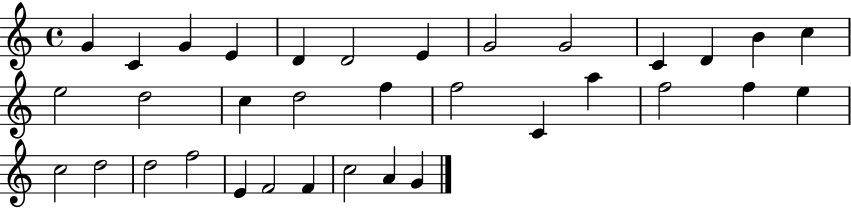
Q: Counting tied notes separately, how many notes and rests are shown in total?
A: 34